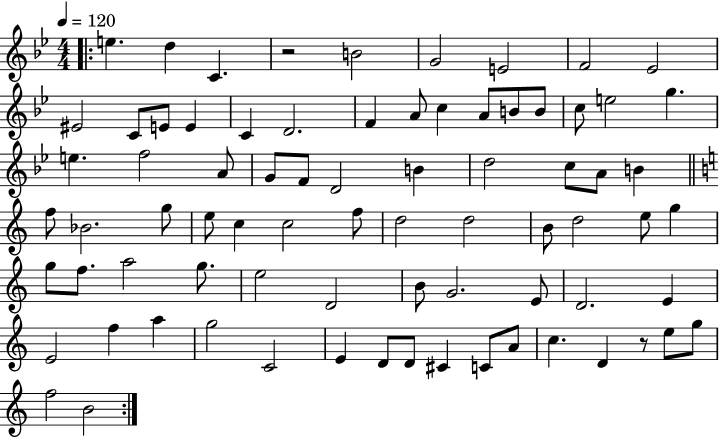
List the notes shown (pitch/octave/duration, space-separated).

E5/q. D5/q C4/q. R/h B4/h G4/h E4/h F4/h Eb4/h E#4/h C4/e E4/e E4/q C4/q D4/h. F4/q A4/e C5/q A4/e B4/e B4/e C5/e E5/h G5/q. E5/q. F5/h A4/e G4/e F4/e D4/h B4/q D5/h C5/e A4/e B4/q F5/e Bb4/h. G5/e E5/e C5/q C5/h F5/e D5/h D5/h B4/e D5/h E5/e G5/q G5/e F5/e. A5/h G5/e. E5/h D4/h B4/e G4/h. E4/e D4/h. E4/q E4/h F5/q A5/q G5/h C4/h E4/q D4/e D4/e C#4/q C4/e A4/e C5/q. D4/q R/e E5/e G5/e F5/h B4/h